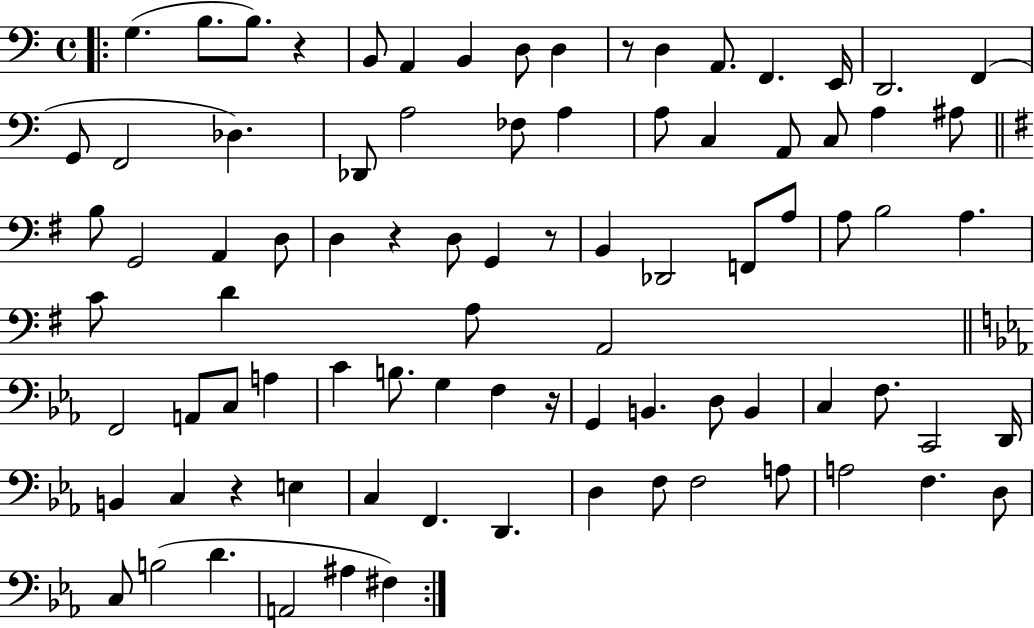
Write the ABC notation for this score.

X:1
T:
M:C
L:1/8
K:C clef=bass
|: (G,3 B,3/2 B,3/2) z2 | B,, A,,2 B,,2 D, D,2 | z D,2 A,,3/2 F,,3 E,,/2 | D,,6 (F,,2 |
G,, F,,4 _D,3) | _D,, A,4 _F, A,2 | A, C,2 A,, C, A,2 ^A, ||
K:G clef=bass
B, G,,4 A,,2 D, | D,2 z2 D, G,,2 z | B,,2 _D,,4 =F,, A, | A, B,4 A,3 |
C D2 A, A,,4 ||
K:Cm clef=bass
F,,4 =A,, C, =A,2 | C2 =B,3/2 G,2 F,2 z/2 | G,,2 =B,,3 D, =B,,2 | C,2 F,3/2 C,,4 D,,/2 |
=B,,2 C,2 z2 =E,2 | C,2 F,,3 D,,3 | D,2 F, F,4 =A, | =A,4 F,3 D, |
C, (=B,4 D3 | =A,,4 ^A,2 ^F,2) :|